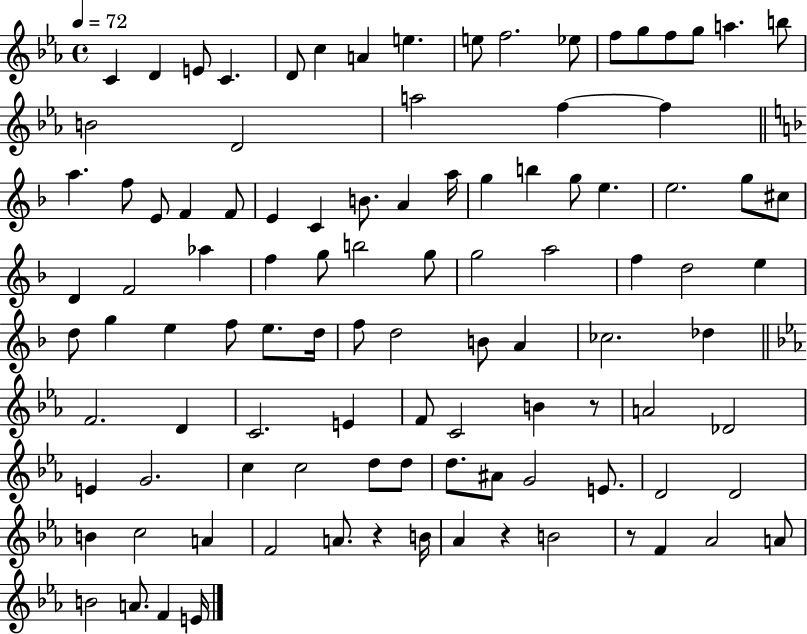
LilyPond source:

{
  \clef treble
  \time 4/4
  \defaultTimeSignature
  \key ees \major
  \tempo 4 = 72
  c'4 d'4 e'8 c'4. | d'8 c''4 a'4 e''4. | e''8 f''2. ees''8 | f''8 g''8 f''8 g''8 a''4. b''8 | \break b'2 d'2 | a''2 f''4~ f''4 | \bar "||" \break \key f \major a''4. f''8 e'8 f'4 f'8 | e'4 c'4 b'8. a'4 a''16 | g''4 b''4 g''8 e''4. | e''2. g''8 cis''8 | \break d'4 f'2 aes''4 | f''4 g''8 b''2 g''8 | g''2 a''2 | f''4 d''2 e''4 | \break d''8 g''4 e''4 f''8 e''8. d''16 | f''8 d''2 b'8 a'4 | ces''2. des''4 | \bar "||" \break \key ees \major f'2. d'4 | c'2. e'4 | f'8 c'2 b'4 r8 | a'2 des'2 | \break e'4 g'2. | c''4 c''2 d''8 d''8 | d''8. ais'8 g'2 e'8. | d'2 d'2 | \break b'4 c''2 a'4 | f'2 a'8. r4 b'16 | aes'4 r4 b'2 | r8 f'4 aes'2 a'8 | \break b'2 a'8. f'4 e'16 | \bar "|."
}